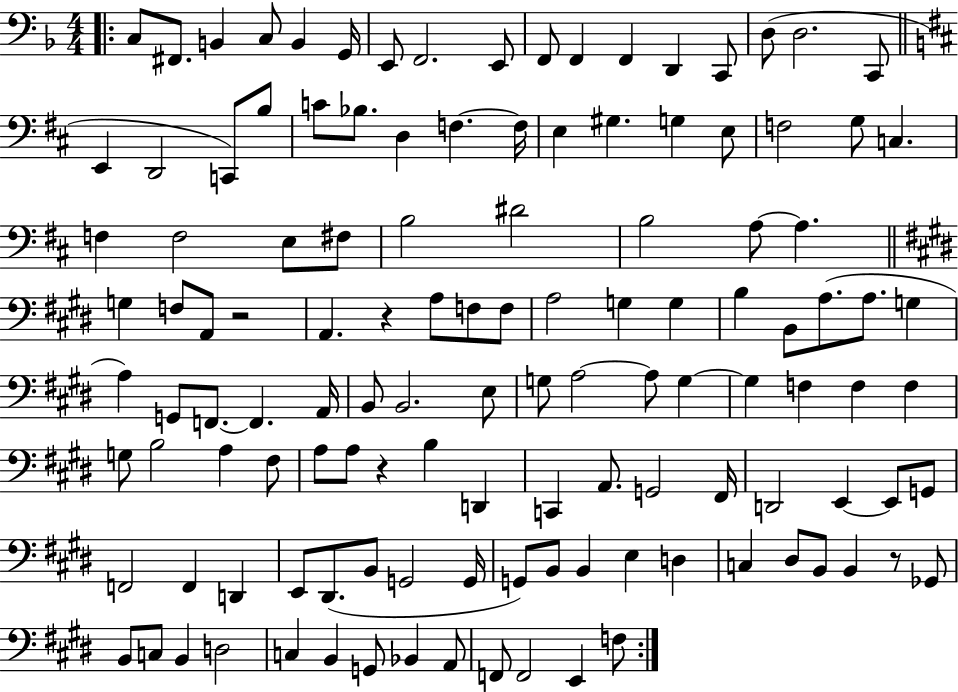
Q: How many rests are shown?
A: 4